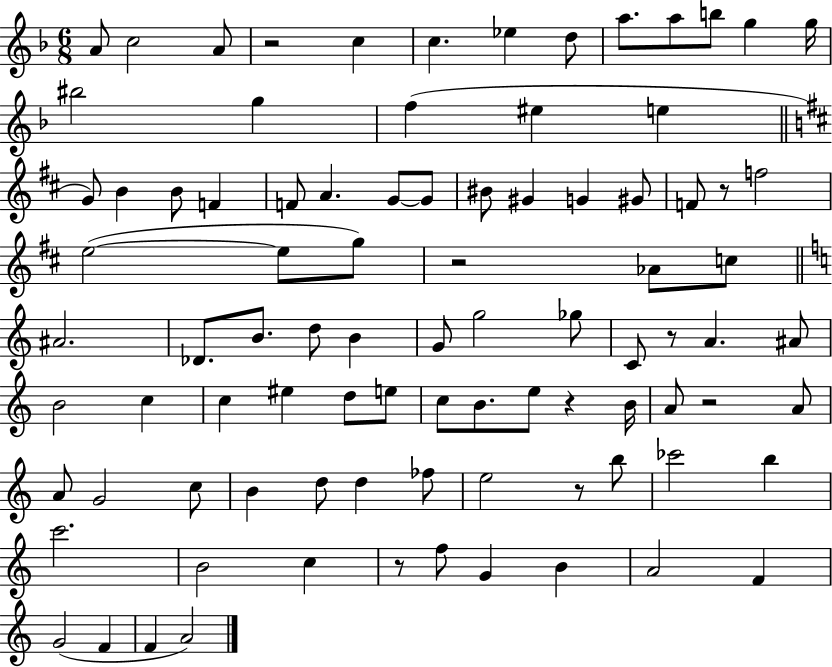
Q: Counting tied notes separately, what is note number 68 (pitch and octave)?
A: B5